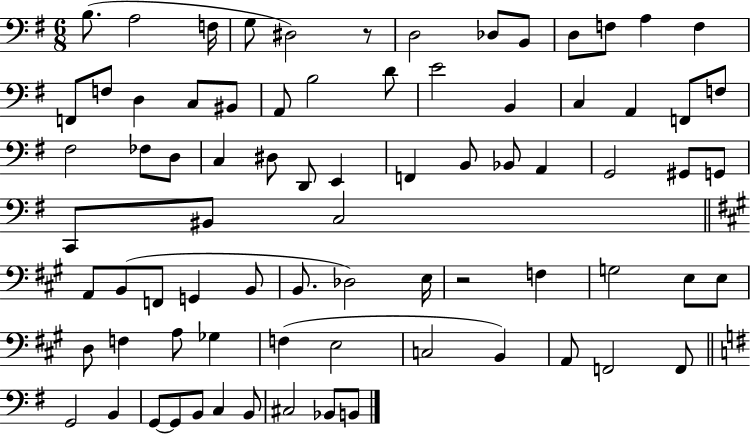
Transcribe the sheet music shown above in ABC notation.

X:1
T:
M:6/8
L:1/8
K:G clef=bass
(B,3/2 A,4 =F,/2 | G, ^D,4) z | D,4 _D, B,, | D, =F, A,2 =F,2 |
=F,, =F, D,2 C, ^B,, | A,, B,4 D | E4 B,,2 | C,2 A,,2 =F,, =F, |
F,4 _F, D, | C,2 ^D, =D,, E,,2 | =F,,2 B,, _B,, A,,2 | G,,4 ^G,, =G,, |
C,, ^B,, C,4 ||
K:A clef=bass
A,, (B,, =F,, =G,,2 B,, | B,,3/2 _D,4) E,/2 | z4 =F,2 | =G,4 E, E, |
D, =F,2 A, _G,2 | (=F,2 E,4 | =C,4 B,,2) | A,, =F,,4 =F,, ||
K:G clef=bass
G,,4 B,,2 | G,,- G,, B,, C,2 B,, | ^C,4 _B,, =B,, |]